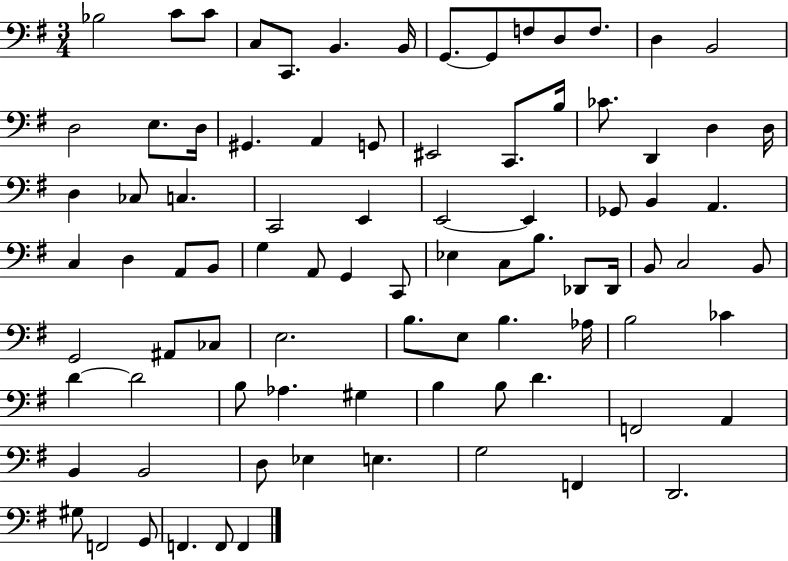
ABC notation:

X:1
T:
M:3/4
L:1/8
K:G clef=bass
_B,4 C C | C, C,,3/2 B,,3 B,,/2 | G,,3/2- G,, =F, D, =F,3/2 | D,2 B,,4 |
D,4 E,3/2 D,/2 | ^G,,3 A,,2 =G,, | ^E,,4 C,,3/2 B,/2 | _C3/2 D,,2 D,2 D,/2 |
D,2 _C, =C,3 | C,,4 E,,2 | E,,4- E,,2 | _G,, B,,2 A,,3 |
C,2 D,2 A,, B,, | G,2 A,, G,,2 C,, | _E,2 C, B,3/2 _D,, _D,,/2 | B,, C,4 B,, |
G,,4 ^A,, _C, | E,6 | B,3/2 E, B,3 _A,/2 | B,4 _C2 |
D2- D4 | B, _A,3 ^G,2 | B,2 B, D3 | =F,,4 A,,2 |
B,,2 B,,4 | D, _E,2 =E,3 | G,4 =F,,2 | D,,6 |
^G, =F,,4 =G,, | =F,,3 =F,, =F,,2 |]